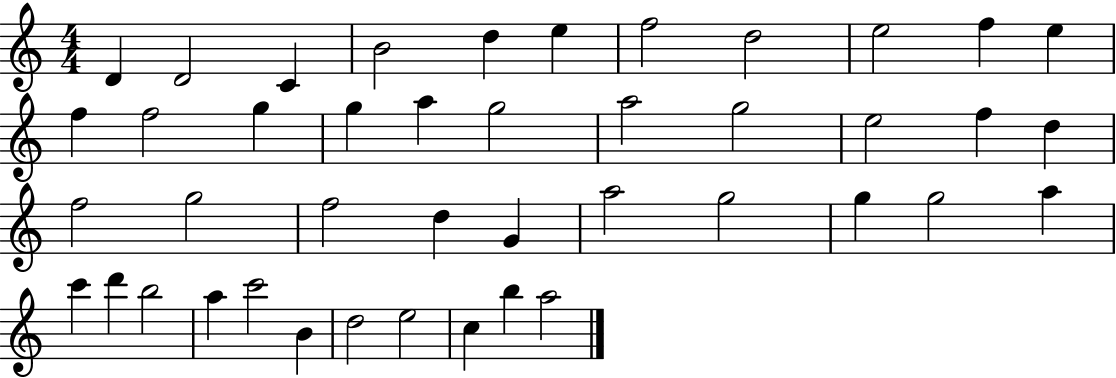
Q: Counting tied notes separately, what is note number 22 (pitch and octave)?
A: D5